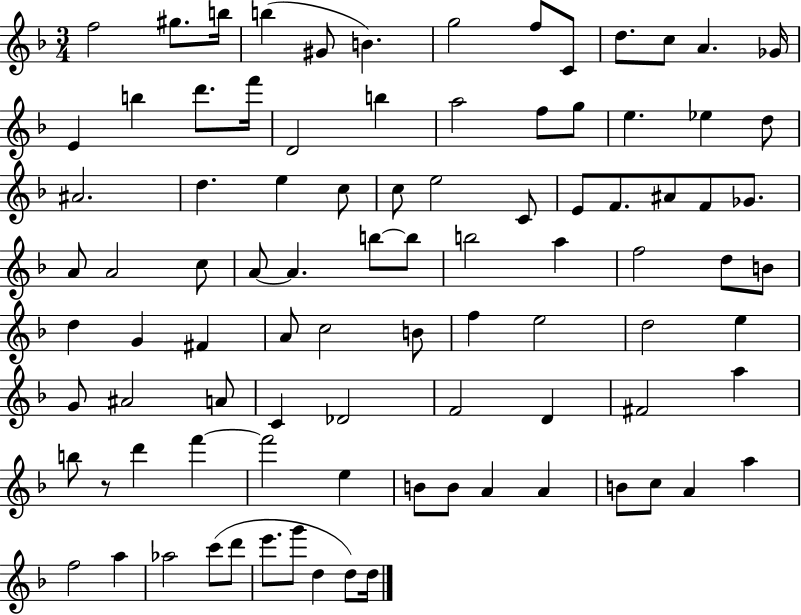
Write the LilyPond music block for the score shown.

{
  \clef treble
  \numericTimeSignature
  \time 3/4
  \key f \major
  f''2 gis''8. b''16 | b''4( gis'8 b'4.) | g''2 f''8 c'8 | d''8. c''8 a'4. ges'16 | \break e'4 b''4 d'''8. f'''16 | d'2 b''4 | a''2 f''8 g''8 | e''4. ees''4 d''8 | \break ais'2. | d''4. e''4 c''8 | c''8 e''2 c'8 | e'8 f'8. ais'8 f'8 ges'8. | \break a'8 a'2 c''8 | a'8~ a'4. b''8~ b''8 | b''2 a''4 | f''2 d''8 b'8 | \break d''4 g'4 fis'4 | a'8 c''2 b'8 | f''4 e''2 | d''2 e''4 | \break g'8 ais'2 a'8 | c'4 des'2 | f'2 d'4 | fis'2 a''4 | \break b''8 r8 d'''4 f'''4~ | f'''2 e''4 | b'8 b'8 a'4 a'4 | b'8 c''8 a'4 a''4 | \break f''2 a''4 | aes''2 c'''8( d'''8 | e'''8. g'''8 d''4 d''8) d''16 | \bar "|."
}